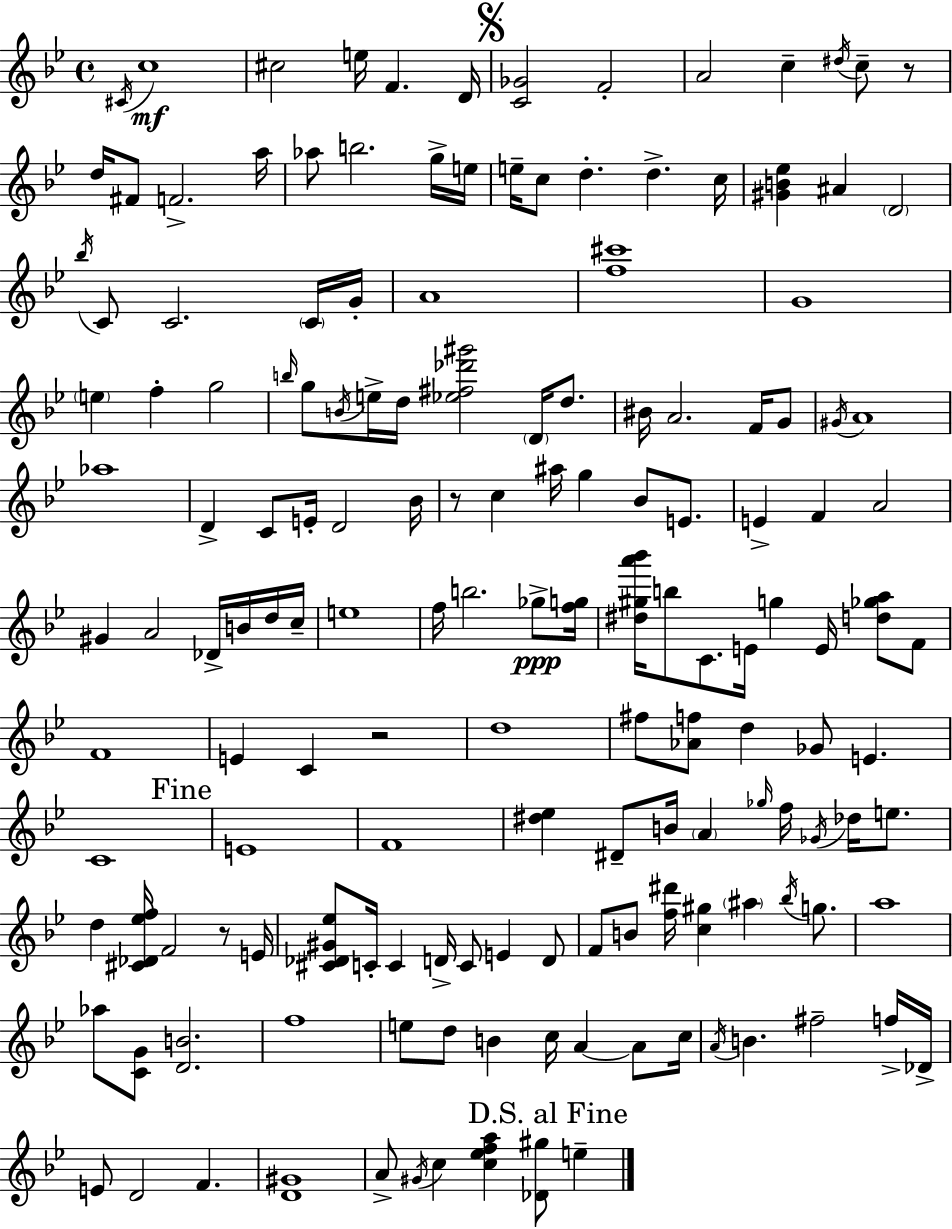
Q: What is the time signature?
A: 4/4